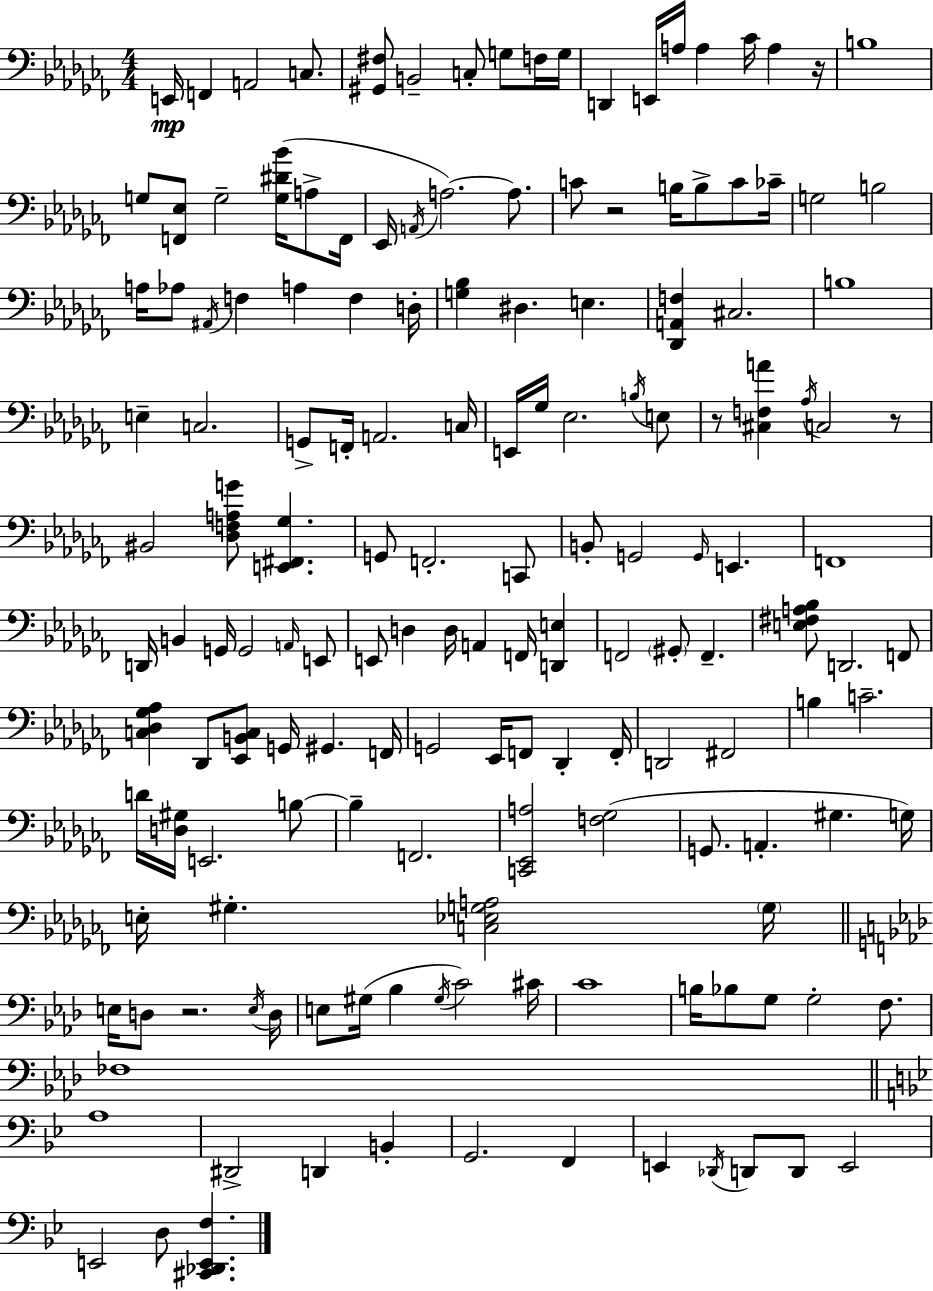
E2/s F2/q A2/h C3/e. [G#2,F#3]/e B2/h C3/e G3/e F3/s G3/s D2/q E2/s A3/s A3/q Cb4/s A3/q R/s B3/w G3/e [F2,Eb3]/e G3/h [G3,D#4,Bb4]/s A3/e F2/s Eb2/s {A2/s} A3/h. A3/e. C4/e R/h B3/s B3/e C4/e Cb4/s G3/h B3/h A3/s Ab3/e {A#2/s} F3/q A3/q F3/q D3/s [G3,Bb3]/q D#3/q. E3/q. [Db2,A2,F3]/q C#3/h. B3/w E3/q C3/h. G2/e F2/s A2/h. C3/s E2/s Gb3/s Eb3/h. {B3/s} E3/e R/e [C#3,F3,A4]/q {Ab3/s} C3/h R/e B#2/h [Db3,F3,A3,G4]/e [E2,F#2,Gb3]/q. G2/e F2/h. C2/e B2/e G2/h {G2/s} E2/q. F2/w D2/s B2/q G2/s G2/h {A2/s} E2/e E2/e D3/q D3/s A2/q F2/s [D2,E3]/q F2/h G#2/e F2/q. [E3,F#3,A3,Bb3]/e D2/h. F2/e [C3,Db3,Gb3,Ab3]/q Db2/e [Eb2,B2,C3]/e G2/s G#2/q. F2/s G2/h Eb2/s F2/e Db2/q F2/s D2/h F#2/h B3/q C4/h. D4/s [D3,G#3]/s E2/h. B3/e B3/q F2/h. [C2,Eb2,A3]/h [F3,Gb3]/h G2/e. A2/q. G#3/q. G3/s E3/s G#3/q. [C3,Eb3,G3,A3]/h G3/s E3/s D3/e R/h. {E3/s} D3/s E3/e G#3/s Bb3/q {G#3/s} C4/h C#4/s C4/w B3/s Bb3/e G3/e G3/h F3/e. Fb3/w A3/w D#2/h D2/q B2/q G2/h. F2/q E2/q {Db2/s} D2/e D2/e E2/h E2/h D3/e [C#2,Db2,E2,F3]/q.